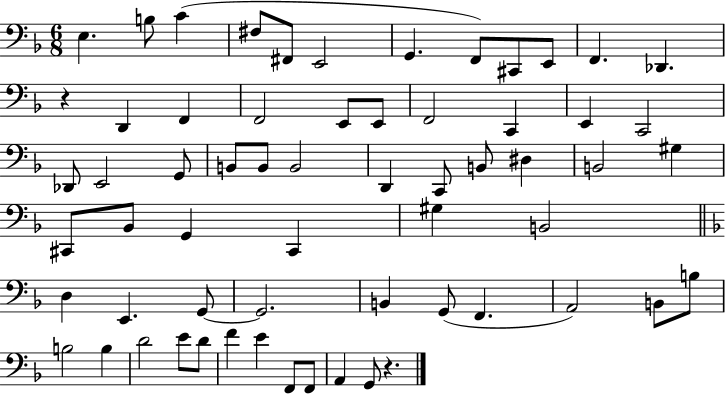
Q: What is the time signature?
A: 6/8